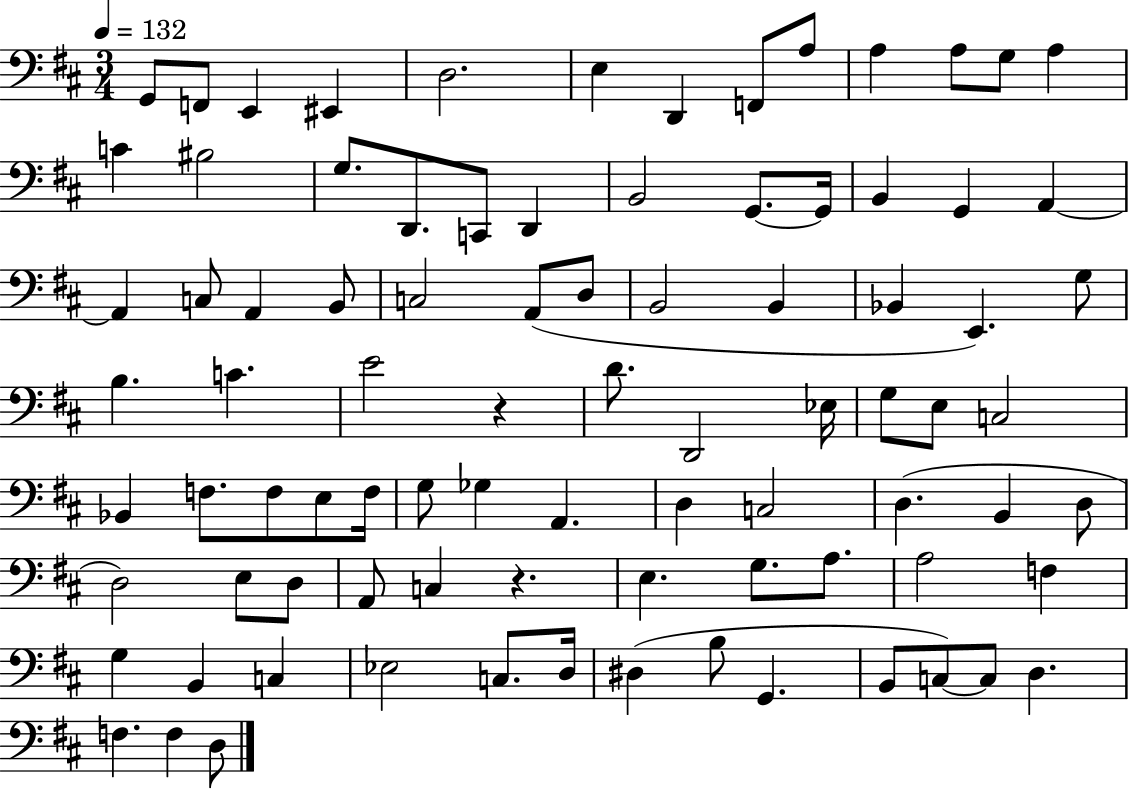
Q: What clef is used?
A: bass